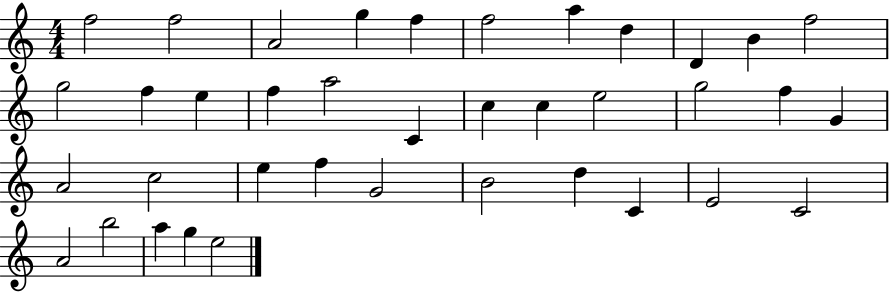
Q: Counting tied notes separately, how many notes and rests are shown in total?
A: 38